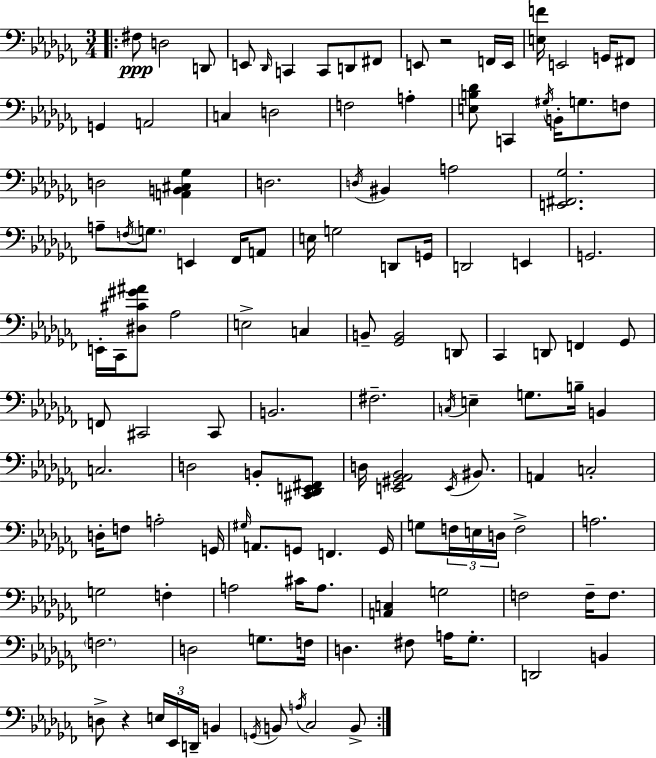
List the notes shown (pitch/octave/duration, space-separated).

F#3/e D3/h D2/e E2/e {Db2/s} C2/q C2/e D2/e F#2/e E2/e R/h F2/s E2/s [E3,F4]/s E2/h G2/s F#2/e G2/q A2/h C3/q D3/h F3/h A3/q [E3,B3,Db4]/e C2/q {G#3/s} B2/s G3/e. F3/e D3/h [A2,B2,C#3,Gb3]/q D3/h. {D3/s} B#2/q A3/h [E2,F#2,Gb3]/h. A3/e {F3/s} G3/e. E2/q Fb2/s A2/e E3/s G3/h D2/e G2/s D2/h E2/q G2/h. E2/s Cb2/s [D#3,C#4,G#4,A#4]/e Ab3/h E3/h C3/q B2/e [Gb2,B2]/h D2/e Cb2/q D2/e F2/q Gb2/e F2/e C#2/h C#2/e B2/h. F#3/h. {C3/s} E3/q G3/e. B3/s B2/q C3/h. D3/h B2/e [C#2,Db2,E2,F#2]/e D3/s [E2,G#2,Ab2,Bb2]/h {E2/s} B#2/e. A2/q C3/h D3/s F3/e A3/h G2/s {G#3/s} A2/e. G2/e F2/q. G2/s G3/e 3(F3/s E3/s D3/s) F3/h A3/h. G3/h F3/q A3/h C#4/s A3/e. [A2,C3]/q G3/h F3/h F3/s F3/e. F3/h. D3/h G3/e. F3/s D3/q. F#3/e A3/s Gb3/e. D2/h B2/q D3/e R/q 3(E3/s Eb2/s D2/s) B2/q {G2/s} B2/e {A3/s} Cb3/h B2/e